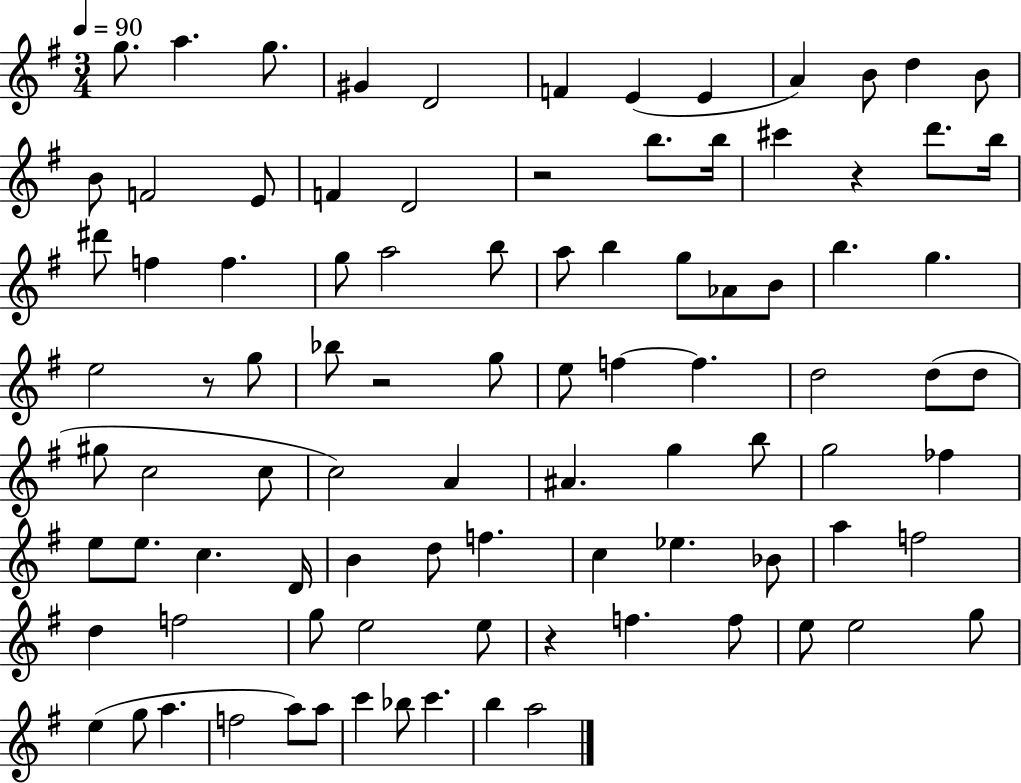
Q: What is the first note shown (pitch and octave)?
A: G5